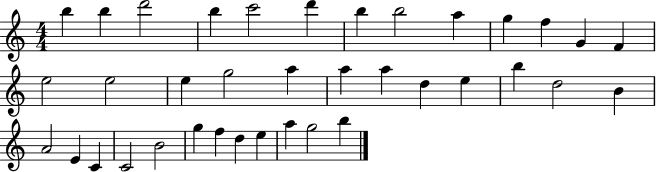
X:1
T:
M:4/4
L:1/8
K:C
b2 b2 d'4 | b2 c'4 d'2 | b2 b4 a2 | g2 f2 G2 F2 |
e4 e4 | e2 g4 a2 | a2 a2 d2 e2 | b2 d4 B2 |
A4 E2 C2 | C4 B4 | g2 f2 d2 e2 | a2 g4 b2 |]